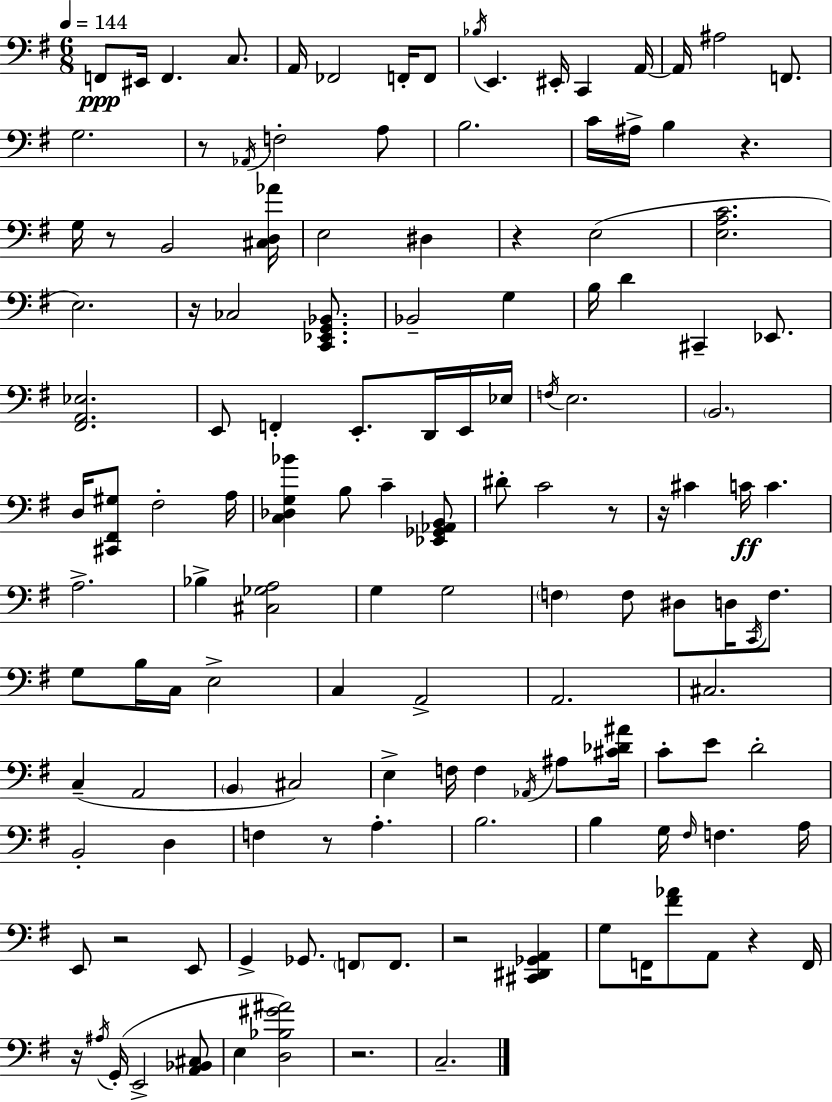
F2/e E#2/s F2/q. C3/e. A2/s Fb2/h F2/s F2/e {Bb3/s} E2/q. E#2/s C2/q A2/s A2/s A#3/h F2/e. G3/h. R/e {Ab2/s} F3/h A3/e B3/h. C4/s A#3/s B3/q R/q. G3/s R/e B2/h [C#3,D3,Ab4]/s E3/h D#3/q R/q E3/h [E3,A3,C4]/h. E3/h. R/s Cb3/h [C2,Eb2,G2,Bb2]/e. Bb2/h G3/q B3/s D4/q C#2/q Eb2/e. [F#2,A2,Eb3]/h. E2/e F2/q E2/e. D2/s E2/s Eb3/s {F3/s} E3/h. B2/h. D3/s [C#2,F#2,G#3]/e F#3/h A3/s [C3,Db3,G3,Bb4]/q B3/e C4/q [Eb2,Gb2,Ab2,B2]/e D#4/e C4/h R/e R/s C#4/q C4/s C4/q. A3/h. Bb3/q [C#3,Gb3,A3]/h G3/q G3/h F3/q F3/e D#3/e D3/s {C2/s} F3/e. G3/e B3/s C3/s E3/h C3/q A2/h A2/h. C#3/h. C3/q A2/h B2/q C#3/h E3/q F3/s F3/q {Ab2/s} A#3/e [C#4,Db4,A#4]/s C4/e E4/e D4/h B2/h D3/q F3/q R/e A3/q. B3/h. B3/q G3/s {F#3/s} F3/q. A3/s E2/e R/h E2/e G2/q Gb2/e. F2/e F2/e. R/h [C#2,D#2,Gb2,A2]/q G3/e F2/s [F#4,Ab4]/e A2/e R/q F2/s R/s {A#3/s} G2/s E2/h [A2,Bb2,C#3]/e E3/q [D3,Bb3,G#4,A#4]/h R/h. C3/h.